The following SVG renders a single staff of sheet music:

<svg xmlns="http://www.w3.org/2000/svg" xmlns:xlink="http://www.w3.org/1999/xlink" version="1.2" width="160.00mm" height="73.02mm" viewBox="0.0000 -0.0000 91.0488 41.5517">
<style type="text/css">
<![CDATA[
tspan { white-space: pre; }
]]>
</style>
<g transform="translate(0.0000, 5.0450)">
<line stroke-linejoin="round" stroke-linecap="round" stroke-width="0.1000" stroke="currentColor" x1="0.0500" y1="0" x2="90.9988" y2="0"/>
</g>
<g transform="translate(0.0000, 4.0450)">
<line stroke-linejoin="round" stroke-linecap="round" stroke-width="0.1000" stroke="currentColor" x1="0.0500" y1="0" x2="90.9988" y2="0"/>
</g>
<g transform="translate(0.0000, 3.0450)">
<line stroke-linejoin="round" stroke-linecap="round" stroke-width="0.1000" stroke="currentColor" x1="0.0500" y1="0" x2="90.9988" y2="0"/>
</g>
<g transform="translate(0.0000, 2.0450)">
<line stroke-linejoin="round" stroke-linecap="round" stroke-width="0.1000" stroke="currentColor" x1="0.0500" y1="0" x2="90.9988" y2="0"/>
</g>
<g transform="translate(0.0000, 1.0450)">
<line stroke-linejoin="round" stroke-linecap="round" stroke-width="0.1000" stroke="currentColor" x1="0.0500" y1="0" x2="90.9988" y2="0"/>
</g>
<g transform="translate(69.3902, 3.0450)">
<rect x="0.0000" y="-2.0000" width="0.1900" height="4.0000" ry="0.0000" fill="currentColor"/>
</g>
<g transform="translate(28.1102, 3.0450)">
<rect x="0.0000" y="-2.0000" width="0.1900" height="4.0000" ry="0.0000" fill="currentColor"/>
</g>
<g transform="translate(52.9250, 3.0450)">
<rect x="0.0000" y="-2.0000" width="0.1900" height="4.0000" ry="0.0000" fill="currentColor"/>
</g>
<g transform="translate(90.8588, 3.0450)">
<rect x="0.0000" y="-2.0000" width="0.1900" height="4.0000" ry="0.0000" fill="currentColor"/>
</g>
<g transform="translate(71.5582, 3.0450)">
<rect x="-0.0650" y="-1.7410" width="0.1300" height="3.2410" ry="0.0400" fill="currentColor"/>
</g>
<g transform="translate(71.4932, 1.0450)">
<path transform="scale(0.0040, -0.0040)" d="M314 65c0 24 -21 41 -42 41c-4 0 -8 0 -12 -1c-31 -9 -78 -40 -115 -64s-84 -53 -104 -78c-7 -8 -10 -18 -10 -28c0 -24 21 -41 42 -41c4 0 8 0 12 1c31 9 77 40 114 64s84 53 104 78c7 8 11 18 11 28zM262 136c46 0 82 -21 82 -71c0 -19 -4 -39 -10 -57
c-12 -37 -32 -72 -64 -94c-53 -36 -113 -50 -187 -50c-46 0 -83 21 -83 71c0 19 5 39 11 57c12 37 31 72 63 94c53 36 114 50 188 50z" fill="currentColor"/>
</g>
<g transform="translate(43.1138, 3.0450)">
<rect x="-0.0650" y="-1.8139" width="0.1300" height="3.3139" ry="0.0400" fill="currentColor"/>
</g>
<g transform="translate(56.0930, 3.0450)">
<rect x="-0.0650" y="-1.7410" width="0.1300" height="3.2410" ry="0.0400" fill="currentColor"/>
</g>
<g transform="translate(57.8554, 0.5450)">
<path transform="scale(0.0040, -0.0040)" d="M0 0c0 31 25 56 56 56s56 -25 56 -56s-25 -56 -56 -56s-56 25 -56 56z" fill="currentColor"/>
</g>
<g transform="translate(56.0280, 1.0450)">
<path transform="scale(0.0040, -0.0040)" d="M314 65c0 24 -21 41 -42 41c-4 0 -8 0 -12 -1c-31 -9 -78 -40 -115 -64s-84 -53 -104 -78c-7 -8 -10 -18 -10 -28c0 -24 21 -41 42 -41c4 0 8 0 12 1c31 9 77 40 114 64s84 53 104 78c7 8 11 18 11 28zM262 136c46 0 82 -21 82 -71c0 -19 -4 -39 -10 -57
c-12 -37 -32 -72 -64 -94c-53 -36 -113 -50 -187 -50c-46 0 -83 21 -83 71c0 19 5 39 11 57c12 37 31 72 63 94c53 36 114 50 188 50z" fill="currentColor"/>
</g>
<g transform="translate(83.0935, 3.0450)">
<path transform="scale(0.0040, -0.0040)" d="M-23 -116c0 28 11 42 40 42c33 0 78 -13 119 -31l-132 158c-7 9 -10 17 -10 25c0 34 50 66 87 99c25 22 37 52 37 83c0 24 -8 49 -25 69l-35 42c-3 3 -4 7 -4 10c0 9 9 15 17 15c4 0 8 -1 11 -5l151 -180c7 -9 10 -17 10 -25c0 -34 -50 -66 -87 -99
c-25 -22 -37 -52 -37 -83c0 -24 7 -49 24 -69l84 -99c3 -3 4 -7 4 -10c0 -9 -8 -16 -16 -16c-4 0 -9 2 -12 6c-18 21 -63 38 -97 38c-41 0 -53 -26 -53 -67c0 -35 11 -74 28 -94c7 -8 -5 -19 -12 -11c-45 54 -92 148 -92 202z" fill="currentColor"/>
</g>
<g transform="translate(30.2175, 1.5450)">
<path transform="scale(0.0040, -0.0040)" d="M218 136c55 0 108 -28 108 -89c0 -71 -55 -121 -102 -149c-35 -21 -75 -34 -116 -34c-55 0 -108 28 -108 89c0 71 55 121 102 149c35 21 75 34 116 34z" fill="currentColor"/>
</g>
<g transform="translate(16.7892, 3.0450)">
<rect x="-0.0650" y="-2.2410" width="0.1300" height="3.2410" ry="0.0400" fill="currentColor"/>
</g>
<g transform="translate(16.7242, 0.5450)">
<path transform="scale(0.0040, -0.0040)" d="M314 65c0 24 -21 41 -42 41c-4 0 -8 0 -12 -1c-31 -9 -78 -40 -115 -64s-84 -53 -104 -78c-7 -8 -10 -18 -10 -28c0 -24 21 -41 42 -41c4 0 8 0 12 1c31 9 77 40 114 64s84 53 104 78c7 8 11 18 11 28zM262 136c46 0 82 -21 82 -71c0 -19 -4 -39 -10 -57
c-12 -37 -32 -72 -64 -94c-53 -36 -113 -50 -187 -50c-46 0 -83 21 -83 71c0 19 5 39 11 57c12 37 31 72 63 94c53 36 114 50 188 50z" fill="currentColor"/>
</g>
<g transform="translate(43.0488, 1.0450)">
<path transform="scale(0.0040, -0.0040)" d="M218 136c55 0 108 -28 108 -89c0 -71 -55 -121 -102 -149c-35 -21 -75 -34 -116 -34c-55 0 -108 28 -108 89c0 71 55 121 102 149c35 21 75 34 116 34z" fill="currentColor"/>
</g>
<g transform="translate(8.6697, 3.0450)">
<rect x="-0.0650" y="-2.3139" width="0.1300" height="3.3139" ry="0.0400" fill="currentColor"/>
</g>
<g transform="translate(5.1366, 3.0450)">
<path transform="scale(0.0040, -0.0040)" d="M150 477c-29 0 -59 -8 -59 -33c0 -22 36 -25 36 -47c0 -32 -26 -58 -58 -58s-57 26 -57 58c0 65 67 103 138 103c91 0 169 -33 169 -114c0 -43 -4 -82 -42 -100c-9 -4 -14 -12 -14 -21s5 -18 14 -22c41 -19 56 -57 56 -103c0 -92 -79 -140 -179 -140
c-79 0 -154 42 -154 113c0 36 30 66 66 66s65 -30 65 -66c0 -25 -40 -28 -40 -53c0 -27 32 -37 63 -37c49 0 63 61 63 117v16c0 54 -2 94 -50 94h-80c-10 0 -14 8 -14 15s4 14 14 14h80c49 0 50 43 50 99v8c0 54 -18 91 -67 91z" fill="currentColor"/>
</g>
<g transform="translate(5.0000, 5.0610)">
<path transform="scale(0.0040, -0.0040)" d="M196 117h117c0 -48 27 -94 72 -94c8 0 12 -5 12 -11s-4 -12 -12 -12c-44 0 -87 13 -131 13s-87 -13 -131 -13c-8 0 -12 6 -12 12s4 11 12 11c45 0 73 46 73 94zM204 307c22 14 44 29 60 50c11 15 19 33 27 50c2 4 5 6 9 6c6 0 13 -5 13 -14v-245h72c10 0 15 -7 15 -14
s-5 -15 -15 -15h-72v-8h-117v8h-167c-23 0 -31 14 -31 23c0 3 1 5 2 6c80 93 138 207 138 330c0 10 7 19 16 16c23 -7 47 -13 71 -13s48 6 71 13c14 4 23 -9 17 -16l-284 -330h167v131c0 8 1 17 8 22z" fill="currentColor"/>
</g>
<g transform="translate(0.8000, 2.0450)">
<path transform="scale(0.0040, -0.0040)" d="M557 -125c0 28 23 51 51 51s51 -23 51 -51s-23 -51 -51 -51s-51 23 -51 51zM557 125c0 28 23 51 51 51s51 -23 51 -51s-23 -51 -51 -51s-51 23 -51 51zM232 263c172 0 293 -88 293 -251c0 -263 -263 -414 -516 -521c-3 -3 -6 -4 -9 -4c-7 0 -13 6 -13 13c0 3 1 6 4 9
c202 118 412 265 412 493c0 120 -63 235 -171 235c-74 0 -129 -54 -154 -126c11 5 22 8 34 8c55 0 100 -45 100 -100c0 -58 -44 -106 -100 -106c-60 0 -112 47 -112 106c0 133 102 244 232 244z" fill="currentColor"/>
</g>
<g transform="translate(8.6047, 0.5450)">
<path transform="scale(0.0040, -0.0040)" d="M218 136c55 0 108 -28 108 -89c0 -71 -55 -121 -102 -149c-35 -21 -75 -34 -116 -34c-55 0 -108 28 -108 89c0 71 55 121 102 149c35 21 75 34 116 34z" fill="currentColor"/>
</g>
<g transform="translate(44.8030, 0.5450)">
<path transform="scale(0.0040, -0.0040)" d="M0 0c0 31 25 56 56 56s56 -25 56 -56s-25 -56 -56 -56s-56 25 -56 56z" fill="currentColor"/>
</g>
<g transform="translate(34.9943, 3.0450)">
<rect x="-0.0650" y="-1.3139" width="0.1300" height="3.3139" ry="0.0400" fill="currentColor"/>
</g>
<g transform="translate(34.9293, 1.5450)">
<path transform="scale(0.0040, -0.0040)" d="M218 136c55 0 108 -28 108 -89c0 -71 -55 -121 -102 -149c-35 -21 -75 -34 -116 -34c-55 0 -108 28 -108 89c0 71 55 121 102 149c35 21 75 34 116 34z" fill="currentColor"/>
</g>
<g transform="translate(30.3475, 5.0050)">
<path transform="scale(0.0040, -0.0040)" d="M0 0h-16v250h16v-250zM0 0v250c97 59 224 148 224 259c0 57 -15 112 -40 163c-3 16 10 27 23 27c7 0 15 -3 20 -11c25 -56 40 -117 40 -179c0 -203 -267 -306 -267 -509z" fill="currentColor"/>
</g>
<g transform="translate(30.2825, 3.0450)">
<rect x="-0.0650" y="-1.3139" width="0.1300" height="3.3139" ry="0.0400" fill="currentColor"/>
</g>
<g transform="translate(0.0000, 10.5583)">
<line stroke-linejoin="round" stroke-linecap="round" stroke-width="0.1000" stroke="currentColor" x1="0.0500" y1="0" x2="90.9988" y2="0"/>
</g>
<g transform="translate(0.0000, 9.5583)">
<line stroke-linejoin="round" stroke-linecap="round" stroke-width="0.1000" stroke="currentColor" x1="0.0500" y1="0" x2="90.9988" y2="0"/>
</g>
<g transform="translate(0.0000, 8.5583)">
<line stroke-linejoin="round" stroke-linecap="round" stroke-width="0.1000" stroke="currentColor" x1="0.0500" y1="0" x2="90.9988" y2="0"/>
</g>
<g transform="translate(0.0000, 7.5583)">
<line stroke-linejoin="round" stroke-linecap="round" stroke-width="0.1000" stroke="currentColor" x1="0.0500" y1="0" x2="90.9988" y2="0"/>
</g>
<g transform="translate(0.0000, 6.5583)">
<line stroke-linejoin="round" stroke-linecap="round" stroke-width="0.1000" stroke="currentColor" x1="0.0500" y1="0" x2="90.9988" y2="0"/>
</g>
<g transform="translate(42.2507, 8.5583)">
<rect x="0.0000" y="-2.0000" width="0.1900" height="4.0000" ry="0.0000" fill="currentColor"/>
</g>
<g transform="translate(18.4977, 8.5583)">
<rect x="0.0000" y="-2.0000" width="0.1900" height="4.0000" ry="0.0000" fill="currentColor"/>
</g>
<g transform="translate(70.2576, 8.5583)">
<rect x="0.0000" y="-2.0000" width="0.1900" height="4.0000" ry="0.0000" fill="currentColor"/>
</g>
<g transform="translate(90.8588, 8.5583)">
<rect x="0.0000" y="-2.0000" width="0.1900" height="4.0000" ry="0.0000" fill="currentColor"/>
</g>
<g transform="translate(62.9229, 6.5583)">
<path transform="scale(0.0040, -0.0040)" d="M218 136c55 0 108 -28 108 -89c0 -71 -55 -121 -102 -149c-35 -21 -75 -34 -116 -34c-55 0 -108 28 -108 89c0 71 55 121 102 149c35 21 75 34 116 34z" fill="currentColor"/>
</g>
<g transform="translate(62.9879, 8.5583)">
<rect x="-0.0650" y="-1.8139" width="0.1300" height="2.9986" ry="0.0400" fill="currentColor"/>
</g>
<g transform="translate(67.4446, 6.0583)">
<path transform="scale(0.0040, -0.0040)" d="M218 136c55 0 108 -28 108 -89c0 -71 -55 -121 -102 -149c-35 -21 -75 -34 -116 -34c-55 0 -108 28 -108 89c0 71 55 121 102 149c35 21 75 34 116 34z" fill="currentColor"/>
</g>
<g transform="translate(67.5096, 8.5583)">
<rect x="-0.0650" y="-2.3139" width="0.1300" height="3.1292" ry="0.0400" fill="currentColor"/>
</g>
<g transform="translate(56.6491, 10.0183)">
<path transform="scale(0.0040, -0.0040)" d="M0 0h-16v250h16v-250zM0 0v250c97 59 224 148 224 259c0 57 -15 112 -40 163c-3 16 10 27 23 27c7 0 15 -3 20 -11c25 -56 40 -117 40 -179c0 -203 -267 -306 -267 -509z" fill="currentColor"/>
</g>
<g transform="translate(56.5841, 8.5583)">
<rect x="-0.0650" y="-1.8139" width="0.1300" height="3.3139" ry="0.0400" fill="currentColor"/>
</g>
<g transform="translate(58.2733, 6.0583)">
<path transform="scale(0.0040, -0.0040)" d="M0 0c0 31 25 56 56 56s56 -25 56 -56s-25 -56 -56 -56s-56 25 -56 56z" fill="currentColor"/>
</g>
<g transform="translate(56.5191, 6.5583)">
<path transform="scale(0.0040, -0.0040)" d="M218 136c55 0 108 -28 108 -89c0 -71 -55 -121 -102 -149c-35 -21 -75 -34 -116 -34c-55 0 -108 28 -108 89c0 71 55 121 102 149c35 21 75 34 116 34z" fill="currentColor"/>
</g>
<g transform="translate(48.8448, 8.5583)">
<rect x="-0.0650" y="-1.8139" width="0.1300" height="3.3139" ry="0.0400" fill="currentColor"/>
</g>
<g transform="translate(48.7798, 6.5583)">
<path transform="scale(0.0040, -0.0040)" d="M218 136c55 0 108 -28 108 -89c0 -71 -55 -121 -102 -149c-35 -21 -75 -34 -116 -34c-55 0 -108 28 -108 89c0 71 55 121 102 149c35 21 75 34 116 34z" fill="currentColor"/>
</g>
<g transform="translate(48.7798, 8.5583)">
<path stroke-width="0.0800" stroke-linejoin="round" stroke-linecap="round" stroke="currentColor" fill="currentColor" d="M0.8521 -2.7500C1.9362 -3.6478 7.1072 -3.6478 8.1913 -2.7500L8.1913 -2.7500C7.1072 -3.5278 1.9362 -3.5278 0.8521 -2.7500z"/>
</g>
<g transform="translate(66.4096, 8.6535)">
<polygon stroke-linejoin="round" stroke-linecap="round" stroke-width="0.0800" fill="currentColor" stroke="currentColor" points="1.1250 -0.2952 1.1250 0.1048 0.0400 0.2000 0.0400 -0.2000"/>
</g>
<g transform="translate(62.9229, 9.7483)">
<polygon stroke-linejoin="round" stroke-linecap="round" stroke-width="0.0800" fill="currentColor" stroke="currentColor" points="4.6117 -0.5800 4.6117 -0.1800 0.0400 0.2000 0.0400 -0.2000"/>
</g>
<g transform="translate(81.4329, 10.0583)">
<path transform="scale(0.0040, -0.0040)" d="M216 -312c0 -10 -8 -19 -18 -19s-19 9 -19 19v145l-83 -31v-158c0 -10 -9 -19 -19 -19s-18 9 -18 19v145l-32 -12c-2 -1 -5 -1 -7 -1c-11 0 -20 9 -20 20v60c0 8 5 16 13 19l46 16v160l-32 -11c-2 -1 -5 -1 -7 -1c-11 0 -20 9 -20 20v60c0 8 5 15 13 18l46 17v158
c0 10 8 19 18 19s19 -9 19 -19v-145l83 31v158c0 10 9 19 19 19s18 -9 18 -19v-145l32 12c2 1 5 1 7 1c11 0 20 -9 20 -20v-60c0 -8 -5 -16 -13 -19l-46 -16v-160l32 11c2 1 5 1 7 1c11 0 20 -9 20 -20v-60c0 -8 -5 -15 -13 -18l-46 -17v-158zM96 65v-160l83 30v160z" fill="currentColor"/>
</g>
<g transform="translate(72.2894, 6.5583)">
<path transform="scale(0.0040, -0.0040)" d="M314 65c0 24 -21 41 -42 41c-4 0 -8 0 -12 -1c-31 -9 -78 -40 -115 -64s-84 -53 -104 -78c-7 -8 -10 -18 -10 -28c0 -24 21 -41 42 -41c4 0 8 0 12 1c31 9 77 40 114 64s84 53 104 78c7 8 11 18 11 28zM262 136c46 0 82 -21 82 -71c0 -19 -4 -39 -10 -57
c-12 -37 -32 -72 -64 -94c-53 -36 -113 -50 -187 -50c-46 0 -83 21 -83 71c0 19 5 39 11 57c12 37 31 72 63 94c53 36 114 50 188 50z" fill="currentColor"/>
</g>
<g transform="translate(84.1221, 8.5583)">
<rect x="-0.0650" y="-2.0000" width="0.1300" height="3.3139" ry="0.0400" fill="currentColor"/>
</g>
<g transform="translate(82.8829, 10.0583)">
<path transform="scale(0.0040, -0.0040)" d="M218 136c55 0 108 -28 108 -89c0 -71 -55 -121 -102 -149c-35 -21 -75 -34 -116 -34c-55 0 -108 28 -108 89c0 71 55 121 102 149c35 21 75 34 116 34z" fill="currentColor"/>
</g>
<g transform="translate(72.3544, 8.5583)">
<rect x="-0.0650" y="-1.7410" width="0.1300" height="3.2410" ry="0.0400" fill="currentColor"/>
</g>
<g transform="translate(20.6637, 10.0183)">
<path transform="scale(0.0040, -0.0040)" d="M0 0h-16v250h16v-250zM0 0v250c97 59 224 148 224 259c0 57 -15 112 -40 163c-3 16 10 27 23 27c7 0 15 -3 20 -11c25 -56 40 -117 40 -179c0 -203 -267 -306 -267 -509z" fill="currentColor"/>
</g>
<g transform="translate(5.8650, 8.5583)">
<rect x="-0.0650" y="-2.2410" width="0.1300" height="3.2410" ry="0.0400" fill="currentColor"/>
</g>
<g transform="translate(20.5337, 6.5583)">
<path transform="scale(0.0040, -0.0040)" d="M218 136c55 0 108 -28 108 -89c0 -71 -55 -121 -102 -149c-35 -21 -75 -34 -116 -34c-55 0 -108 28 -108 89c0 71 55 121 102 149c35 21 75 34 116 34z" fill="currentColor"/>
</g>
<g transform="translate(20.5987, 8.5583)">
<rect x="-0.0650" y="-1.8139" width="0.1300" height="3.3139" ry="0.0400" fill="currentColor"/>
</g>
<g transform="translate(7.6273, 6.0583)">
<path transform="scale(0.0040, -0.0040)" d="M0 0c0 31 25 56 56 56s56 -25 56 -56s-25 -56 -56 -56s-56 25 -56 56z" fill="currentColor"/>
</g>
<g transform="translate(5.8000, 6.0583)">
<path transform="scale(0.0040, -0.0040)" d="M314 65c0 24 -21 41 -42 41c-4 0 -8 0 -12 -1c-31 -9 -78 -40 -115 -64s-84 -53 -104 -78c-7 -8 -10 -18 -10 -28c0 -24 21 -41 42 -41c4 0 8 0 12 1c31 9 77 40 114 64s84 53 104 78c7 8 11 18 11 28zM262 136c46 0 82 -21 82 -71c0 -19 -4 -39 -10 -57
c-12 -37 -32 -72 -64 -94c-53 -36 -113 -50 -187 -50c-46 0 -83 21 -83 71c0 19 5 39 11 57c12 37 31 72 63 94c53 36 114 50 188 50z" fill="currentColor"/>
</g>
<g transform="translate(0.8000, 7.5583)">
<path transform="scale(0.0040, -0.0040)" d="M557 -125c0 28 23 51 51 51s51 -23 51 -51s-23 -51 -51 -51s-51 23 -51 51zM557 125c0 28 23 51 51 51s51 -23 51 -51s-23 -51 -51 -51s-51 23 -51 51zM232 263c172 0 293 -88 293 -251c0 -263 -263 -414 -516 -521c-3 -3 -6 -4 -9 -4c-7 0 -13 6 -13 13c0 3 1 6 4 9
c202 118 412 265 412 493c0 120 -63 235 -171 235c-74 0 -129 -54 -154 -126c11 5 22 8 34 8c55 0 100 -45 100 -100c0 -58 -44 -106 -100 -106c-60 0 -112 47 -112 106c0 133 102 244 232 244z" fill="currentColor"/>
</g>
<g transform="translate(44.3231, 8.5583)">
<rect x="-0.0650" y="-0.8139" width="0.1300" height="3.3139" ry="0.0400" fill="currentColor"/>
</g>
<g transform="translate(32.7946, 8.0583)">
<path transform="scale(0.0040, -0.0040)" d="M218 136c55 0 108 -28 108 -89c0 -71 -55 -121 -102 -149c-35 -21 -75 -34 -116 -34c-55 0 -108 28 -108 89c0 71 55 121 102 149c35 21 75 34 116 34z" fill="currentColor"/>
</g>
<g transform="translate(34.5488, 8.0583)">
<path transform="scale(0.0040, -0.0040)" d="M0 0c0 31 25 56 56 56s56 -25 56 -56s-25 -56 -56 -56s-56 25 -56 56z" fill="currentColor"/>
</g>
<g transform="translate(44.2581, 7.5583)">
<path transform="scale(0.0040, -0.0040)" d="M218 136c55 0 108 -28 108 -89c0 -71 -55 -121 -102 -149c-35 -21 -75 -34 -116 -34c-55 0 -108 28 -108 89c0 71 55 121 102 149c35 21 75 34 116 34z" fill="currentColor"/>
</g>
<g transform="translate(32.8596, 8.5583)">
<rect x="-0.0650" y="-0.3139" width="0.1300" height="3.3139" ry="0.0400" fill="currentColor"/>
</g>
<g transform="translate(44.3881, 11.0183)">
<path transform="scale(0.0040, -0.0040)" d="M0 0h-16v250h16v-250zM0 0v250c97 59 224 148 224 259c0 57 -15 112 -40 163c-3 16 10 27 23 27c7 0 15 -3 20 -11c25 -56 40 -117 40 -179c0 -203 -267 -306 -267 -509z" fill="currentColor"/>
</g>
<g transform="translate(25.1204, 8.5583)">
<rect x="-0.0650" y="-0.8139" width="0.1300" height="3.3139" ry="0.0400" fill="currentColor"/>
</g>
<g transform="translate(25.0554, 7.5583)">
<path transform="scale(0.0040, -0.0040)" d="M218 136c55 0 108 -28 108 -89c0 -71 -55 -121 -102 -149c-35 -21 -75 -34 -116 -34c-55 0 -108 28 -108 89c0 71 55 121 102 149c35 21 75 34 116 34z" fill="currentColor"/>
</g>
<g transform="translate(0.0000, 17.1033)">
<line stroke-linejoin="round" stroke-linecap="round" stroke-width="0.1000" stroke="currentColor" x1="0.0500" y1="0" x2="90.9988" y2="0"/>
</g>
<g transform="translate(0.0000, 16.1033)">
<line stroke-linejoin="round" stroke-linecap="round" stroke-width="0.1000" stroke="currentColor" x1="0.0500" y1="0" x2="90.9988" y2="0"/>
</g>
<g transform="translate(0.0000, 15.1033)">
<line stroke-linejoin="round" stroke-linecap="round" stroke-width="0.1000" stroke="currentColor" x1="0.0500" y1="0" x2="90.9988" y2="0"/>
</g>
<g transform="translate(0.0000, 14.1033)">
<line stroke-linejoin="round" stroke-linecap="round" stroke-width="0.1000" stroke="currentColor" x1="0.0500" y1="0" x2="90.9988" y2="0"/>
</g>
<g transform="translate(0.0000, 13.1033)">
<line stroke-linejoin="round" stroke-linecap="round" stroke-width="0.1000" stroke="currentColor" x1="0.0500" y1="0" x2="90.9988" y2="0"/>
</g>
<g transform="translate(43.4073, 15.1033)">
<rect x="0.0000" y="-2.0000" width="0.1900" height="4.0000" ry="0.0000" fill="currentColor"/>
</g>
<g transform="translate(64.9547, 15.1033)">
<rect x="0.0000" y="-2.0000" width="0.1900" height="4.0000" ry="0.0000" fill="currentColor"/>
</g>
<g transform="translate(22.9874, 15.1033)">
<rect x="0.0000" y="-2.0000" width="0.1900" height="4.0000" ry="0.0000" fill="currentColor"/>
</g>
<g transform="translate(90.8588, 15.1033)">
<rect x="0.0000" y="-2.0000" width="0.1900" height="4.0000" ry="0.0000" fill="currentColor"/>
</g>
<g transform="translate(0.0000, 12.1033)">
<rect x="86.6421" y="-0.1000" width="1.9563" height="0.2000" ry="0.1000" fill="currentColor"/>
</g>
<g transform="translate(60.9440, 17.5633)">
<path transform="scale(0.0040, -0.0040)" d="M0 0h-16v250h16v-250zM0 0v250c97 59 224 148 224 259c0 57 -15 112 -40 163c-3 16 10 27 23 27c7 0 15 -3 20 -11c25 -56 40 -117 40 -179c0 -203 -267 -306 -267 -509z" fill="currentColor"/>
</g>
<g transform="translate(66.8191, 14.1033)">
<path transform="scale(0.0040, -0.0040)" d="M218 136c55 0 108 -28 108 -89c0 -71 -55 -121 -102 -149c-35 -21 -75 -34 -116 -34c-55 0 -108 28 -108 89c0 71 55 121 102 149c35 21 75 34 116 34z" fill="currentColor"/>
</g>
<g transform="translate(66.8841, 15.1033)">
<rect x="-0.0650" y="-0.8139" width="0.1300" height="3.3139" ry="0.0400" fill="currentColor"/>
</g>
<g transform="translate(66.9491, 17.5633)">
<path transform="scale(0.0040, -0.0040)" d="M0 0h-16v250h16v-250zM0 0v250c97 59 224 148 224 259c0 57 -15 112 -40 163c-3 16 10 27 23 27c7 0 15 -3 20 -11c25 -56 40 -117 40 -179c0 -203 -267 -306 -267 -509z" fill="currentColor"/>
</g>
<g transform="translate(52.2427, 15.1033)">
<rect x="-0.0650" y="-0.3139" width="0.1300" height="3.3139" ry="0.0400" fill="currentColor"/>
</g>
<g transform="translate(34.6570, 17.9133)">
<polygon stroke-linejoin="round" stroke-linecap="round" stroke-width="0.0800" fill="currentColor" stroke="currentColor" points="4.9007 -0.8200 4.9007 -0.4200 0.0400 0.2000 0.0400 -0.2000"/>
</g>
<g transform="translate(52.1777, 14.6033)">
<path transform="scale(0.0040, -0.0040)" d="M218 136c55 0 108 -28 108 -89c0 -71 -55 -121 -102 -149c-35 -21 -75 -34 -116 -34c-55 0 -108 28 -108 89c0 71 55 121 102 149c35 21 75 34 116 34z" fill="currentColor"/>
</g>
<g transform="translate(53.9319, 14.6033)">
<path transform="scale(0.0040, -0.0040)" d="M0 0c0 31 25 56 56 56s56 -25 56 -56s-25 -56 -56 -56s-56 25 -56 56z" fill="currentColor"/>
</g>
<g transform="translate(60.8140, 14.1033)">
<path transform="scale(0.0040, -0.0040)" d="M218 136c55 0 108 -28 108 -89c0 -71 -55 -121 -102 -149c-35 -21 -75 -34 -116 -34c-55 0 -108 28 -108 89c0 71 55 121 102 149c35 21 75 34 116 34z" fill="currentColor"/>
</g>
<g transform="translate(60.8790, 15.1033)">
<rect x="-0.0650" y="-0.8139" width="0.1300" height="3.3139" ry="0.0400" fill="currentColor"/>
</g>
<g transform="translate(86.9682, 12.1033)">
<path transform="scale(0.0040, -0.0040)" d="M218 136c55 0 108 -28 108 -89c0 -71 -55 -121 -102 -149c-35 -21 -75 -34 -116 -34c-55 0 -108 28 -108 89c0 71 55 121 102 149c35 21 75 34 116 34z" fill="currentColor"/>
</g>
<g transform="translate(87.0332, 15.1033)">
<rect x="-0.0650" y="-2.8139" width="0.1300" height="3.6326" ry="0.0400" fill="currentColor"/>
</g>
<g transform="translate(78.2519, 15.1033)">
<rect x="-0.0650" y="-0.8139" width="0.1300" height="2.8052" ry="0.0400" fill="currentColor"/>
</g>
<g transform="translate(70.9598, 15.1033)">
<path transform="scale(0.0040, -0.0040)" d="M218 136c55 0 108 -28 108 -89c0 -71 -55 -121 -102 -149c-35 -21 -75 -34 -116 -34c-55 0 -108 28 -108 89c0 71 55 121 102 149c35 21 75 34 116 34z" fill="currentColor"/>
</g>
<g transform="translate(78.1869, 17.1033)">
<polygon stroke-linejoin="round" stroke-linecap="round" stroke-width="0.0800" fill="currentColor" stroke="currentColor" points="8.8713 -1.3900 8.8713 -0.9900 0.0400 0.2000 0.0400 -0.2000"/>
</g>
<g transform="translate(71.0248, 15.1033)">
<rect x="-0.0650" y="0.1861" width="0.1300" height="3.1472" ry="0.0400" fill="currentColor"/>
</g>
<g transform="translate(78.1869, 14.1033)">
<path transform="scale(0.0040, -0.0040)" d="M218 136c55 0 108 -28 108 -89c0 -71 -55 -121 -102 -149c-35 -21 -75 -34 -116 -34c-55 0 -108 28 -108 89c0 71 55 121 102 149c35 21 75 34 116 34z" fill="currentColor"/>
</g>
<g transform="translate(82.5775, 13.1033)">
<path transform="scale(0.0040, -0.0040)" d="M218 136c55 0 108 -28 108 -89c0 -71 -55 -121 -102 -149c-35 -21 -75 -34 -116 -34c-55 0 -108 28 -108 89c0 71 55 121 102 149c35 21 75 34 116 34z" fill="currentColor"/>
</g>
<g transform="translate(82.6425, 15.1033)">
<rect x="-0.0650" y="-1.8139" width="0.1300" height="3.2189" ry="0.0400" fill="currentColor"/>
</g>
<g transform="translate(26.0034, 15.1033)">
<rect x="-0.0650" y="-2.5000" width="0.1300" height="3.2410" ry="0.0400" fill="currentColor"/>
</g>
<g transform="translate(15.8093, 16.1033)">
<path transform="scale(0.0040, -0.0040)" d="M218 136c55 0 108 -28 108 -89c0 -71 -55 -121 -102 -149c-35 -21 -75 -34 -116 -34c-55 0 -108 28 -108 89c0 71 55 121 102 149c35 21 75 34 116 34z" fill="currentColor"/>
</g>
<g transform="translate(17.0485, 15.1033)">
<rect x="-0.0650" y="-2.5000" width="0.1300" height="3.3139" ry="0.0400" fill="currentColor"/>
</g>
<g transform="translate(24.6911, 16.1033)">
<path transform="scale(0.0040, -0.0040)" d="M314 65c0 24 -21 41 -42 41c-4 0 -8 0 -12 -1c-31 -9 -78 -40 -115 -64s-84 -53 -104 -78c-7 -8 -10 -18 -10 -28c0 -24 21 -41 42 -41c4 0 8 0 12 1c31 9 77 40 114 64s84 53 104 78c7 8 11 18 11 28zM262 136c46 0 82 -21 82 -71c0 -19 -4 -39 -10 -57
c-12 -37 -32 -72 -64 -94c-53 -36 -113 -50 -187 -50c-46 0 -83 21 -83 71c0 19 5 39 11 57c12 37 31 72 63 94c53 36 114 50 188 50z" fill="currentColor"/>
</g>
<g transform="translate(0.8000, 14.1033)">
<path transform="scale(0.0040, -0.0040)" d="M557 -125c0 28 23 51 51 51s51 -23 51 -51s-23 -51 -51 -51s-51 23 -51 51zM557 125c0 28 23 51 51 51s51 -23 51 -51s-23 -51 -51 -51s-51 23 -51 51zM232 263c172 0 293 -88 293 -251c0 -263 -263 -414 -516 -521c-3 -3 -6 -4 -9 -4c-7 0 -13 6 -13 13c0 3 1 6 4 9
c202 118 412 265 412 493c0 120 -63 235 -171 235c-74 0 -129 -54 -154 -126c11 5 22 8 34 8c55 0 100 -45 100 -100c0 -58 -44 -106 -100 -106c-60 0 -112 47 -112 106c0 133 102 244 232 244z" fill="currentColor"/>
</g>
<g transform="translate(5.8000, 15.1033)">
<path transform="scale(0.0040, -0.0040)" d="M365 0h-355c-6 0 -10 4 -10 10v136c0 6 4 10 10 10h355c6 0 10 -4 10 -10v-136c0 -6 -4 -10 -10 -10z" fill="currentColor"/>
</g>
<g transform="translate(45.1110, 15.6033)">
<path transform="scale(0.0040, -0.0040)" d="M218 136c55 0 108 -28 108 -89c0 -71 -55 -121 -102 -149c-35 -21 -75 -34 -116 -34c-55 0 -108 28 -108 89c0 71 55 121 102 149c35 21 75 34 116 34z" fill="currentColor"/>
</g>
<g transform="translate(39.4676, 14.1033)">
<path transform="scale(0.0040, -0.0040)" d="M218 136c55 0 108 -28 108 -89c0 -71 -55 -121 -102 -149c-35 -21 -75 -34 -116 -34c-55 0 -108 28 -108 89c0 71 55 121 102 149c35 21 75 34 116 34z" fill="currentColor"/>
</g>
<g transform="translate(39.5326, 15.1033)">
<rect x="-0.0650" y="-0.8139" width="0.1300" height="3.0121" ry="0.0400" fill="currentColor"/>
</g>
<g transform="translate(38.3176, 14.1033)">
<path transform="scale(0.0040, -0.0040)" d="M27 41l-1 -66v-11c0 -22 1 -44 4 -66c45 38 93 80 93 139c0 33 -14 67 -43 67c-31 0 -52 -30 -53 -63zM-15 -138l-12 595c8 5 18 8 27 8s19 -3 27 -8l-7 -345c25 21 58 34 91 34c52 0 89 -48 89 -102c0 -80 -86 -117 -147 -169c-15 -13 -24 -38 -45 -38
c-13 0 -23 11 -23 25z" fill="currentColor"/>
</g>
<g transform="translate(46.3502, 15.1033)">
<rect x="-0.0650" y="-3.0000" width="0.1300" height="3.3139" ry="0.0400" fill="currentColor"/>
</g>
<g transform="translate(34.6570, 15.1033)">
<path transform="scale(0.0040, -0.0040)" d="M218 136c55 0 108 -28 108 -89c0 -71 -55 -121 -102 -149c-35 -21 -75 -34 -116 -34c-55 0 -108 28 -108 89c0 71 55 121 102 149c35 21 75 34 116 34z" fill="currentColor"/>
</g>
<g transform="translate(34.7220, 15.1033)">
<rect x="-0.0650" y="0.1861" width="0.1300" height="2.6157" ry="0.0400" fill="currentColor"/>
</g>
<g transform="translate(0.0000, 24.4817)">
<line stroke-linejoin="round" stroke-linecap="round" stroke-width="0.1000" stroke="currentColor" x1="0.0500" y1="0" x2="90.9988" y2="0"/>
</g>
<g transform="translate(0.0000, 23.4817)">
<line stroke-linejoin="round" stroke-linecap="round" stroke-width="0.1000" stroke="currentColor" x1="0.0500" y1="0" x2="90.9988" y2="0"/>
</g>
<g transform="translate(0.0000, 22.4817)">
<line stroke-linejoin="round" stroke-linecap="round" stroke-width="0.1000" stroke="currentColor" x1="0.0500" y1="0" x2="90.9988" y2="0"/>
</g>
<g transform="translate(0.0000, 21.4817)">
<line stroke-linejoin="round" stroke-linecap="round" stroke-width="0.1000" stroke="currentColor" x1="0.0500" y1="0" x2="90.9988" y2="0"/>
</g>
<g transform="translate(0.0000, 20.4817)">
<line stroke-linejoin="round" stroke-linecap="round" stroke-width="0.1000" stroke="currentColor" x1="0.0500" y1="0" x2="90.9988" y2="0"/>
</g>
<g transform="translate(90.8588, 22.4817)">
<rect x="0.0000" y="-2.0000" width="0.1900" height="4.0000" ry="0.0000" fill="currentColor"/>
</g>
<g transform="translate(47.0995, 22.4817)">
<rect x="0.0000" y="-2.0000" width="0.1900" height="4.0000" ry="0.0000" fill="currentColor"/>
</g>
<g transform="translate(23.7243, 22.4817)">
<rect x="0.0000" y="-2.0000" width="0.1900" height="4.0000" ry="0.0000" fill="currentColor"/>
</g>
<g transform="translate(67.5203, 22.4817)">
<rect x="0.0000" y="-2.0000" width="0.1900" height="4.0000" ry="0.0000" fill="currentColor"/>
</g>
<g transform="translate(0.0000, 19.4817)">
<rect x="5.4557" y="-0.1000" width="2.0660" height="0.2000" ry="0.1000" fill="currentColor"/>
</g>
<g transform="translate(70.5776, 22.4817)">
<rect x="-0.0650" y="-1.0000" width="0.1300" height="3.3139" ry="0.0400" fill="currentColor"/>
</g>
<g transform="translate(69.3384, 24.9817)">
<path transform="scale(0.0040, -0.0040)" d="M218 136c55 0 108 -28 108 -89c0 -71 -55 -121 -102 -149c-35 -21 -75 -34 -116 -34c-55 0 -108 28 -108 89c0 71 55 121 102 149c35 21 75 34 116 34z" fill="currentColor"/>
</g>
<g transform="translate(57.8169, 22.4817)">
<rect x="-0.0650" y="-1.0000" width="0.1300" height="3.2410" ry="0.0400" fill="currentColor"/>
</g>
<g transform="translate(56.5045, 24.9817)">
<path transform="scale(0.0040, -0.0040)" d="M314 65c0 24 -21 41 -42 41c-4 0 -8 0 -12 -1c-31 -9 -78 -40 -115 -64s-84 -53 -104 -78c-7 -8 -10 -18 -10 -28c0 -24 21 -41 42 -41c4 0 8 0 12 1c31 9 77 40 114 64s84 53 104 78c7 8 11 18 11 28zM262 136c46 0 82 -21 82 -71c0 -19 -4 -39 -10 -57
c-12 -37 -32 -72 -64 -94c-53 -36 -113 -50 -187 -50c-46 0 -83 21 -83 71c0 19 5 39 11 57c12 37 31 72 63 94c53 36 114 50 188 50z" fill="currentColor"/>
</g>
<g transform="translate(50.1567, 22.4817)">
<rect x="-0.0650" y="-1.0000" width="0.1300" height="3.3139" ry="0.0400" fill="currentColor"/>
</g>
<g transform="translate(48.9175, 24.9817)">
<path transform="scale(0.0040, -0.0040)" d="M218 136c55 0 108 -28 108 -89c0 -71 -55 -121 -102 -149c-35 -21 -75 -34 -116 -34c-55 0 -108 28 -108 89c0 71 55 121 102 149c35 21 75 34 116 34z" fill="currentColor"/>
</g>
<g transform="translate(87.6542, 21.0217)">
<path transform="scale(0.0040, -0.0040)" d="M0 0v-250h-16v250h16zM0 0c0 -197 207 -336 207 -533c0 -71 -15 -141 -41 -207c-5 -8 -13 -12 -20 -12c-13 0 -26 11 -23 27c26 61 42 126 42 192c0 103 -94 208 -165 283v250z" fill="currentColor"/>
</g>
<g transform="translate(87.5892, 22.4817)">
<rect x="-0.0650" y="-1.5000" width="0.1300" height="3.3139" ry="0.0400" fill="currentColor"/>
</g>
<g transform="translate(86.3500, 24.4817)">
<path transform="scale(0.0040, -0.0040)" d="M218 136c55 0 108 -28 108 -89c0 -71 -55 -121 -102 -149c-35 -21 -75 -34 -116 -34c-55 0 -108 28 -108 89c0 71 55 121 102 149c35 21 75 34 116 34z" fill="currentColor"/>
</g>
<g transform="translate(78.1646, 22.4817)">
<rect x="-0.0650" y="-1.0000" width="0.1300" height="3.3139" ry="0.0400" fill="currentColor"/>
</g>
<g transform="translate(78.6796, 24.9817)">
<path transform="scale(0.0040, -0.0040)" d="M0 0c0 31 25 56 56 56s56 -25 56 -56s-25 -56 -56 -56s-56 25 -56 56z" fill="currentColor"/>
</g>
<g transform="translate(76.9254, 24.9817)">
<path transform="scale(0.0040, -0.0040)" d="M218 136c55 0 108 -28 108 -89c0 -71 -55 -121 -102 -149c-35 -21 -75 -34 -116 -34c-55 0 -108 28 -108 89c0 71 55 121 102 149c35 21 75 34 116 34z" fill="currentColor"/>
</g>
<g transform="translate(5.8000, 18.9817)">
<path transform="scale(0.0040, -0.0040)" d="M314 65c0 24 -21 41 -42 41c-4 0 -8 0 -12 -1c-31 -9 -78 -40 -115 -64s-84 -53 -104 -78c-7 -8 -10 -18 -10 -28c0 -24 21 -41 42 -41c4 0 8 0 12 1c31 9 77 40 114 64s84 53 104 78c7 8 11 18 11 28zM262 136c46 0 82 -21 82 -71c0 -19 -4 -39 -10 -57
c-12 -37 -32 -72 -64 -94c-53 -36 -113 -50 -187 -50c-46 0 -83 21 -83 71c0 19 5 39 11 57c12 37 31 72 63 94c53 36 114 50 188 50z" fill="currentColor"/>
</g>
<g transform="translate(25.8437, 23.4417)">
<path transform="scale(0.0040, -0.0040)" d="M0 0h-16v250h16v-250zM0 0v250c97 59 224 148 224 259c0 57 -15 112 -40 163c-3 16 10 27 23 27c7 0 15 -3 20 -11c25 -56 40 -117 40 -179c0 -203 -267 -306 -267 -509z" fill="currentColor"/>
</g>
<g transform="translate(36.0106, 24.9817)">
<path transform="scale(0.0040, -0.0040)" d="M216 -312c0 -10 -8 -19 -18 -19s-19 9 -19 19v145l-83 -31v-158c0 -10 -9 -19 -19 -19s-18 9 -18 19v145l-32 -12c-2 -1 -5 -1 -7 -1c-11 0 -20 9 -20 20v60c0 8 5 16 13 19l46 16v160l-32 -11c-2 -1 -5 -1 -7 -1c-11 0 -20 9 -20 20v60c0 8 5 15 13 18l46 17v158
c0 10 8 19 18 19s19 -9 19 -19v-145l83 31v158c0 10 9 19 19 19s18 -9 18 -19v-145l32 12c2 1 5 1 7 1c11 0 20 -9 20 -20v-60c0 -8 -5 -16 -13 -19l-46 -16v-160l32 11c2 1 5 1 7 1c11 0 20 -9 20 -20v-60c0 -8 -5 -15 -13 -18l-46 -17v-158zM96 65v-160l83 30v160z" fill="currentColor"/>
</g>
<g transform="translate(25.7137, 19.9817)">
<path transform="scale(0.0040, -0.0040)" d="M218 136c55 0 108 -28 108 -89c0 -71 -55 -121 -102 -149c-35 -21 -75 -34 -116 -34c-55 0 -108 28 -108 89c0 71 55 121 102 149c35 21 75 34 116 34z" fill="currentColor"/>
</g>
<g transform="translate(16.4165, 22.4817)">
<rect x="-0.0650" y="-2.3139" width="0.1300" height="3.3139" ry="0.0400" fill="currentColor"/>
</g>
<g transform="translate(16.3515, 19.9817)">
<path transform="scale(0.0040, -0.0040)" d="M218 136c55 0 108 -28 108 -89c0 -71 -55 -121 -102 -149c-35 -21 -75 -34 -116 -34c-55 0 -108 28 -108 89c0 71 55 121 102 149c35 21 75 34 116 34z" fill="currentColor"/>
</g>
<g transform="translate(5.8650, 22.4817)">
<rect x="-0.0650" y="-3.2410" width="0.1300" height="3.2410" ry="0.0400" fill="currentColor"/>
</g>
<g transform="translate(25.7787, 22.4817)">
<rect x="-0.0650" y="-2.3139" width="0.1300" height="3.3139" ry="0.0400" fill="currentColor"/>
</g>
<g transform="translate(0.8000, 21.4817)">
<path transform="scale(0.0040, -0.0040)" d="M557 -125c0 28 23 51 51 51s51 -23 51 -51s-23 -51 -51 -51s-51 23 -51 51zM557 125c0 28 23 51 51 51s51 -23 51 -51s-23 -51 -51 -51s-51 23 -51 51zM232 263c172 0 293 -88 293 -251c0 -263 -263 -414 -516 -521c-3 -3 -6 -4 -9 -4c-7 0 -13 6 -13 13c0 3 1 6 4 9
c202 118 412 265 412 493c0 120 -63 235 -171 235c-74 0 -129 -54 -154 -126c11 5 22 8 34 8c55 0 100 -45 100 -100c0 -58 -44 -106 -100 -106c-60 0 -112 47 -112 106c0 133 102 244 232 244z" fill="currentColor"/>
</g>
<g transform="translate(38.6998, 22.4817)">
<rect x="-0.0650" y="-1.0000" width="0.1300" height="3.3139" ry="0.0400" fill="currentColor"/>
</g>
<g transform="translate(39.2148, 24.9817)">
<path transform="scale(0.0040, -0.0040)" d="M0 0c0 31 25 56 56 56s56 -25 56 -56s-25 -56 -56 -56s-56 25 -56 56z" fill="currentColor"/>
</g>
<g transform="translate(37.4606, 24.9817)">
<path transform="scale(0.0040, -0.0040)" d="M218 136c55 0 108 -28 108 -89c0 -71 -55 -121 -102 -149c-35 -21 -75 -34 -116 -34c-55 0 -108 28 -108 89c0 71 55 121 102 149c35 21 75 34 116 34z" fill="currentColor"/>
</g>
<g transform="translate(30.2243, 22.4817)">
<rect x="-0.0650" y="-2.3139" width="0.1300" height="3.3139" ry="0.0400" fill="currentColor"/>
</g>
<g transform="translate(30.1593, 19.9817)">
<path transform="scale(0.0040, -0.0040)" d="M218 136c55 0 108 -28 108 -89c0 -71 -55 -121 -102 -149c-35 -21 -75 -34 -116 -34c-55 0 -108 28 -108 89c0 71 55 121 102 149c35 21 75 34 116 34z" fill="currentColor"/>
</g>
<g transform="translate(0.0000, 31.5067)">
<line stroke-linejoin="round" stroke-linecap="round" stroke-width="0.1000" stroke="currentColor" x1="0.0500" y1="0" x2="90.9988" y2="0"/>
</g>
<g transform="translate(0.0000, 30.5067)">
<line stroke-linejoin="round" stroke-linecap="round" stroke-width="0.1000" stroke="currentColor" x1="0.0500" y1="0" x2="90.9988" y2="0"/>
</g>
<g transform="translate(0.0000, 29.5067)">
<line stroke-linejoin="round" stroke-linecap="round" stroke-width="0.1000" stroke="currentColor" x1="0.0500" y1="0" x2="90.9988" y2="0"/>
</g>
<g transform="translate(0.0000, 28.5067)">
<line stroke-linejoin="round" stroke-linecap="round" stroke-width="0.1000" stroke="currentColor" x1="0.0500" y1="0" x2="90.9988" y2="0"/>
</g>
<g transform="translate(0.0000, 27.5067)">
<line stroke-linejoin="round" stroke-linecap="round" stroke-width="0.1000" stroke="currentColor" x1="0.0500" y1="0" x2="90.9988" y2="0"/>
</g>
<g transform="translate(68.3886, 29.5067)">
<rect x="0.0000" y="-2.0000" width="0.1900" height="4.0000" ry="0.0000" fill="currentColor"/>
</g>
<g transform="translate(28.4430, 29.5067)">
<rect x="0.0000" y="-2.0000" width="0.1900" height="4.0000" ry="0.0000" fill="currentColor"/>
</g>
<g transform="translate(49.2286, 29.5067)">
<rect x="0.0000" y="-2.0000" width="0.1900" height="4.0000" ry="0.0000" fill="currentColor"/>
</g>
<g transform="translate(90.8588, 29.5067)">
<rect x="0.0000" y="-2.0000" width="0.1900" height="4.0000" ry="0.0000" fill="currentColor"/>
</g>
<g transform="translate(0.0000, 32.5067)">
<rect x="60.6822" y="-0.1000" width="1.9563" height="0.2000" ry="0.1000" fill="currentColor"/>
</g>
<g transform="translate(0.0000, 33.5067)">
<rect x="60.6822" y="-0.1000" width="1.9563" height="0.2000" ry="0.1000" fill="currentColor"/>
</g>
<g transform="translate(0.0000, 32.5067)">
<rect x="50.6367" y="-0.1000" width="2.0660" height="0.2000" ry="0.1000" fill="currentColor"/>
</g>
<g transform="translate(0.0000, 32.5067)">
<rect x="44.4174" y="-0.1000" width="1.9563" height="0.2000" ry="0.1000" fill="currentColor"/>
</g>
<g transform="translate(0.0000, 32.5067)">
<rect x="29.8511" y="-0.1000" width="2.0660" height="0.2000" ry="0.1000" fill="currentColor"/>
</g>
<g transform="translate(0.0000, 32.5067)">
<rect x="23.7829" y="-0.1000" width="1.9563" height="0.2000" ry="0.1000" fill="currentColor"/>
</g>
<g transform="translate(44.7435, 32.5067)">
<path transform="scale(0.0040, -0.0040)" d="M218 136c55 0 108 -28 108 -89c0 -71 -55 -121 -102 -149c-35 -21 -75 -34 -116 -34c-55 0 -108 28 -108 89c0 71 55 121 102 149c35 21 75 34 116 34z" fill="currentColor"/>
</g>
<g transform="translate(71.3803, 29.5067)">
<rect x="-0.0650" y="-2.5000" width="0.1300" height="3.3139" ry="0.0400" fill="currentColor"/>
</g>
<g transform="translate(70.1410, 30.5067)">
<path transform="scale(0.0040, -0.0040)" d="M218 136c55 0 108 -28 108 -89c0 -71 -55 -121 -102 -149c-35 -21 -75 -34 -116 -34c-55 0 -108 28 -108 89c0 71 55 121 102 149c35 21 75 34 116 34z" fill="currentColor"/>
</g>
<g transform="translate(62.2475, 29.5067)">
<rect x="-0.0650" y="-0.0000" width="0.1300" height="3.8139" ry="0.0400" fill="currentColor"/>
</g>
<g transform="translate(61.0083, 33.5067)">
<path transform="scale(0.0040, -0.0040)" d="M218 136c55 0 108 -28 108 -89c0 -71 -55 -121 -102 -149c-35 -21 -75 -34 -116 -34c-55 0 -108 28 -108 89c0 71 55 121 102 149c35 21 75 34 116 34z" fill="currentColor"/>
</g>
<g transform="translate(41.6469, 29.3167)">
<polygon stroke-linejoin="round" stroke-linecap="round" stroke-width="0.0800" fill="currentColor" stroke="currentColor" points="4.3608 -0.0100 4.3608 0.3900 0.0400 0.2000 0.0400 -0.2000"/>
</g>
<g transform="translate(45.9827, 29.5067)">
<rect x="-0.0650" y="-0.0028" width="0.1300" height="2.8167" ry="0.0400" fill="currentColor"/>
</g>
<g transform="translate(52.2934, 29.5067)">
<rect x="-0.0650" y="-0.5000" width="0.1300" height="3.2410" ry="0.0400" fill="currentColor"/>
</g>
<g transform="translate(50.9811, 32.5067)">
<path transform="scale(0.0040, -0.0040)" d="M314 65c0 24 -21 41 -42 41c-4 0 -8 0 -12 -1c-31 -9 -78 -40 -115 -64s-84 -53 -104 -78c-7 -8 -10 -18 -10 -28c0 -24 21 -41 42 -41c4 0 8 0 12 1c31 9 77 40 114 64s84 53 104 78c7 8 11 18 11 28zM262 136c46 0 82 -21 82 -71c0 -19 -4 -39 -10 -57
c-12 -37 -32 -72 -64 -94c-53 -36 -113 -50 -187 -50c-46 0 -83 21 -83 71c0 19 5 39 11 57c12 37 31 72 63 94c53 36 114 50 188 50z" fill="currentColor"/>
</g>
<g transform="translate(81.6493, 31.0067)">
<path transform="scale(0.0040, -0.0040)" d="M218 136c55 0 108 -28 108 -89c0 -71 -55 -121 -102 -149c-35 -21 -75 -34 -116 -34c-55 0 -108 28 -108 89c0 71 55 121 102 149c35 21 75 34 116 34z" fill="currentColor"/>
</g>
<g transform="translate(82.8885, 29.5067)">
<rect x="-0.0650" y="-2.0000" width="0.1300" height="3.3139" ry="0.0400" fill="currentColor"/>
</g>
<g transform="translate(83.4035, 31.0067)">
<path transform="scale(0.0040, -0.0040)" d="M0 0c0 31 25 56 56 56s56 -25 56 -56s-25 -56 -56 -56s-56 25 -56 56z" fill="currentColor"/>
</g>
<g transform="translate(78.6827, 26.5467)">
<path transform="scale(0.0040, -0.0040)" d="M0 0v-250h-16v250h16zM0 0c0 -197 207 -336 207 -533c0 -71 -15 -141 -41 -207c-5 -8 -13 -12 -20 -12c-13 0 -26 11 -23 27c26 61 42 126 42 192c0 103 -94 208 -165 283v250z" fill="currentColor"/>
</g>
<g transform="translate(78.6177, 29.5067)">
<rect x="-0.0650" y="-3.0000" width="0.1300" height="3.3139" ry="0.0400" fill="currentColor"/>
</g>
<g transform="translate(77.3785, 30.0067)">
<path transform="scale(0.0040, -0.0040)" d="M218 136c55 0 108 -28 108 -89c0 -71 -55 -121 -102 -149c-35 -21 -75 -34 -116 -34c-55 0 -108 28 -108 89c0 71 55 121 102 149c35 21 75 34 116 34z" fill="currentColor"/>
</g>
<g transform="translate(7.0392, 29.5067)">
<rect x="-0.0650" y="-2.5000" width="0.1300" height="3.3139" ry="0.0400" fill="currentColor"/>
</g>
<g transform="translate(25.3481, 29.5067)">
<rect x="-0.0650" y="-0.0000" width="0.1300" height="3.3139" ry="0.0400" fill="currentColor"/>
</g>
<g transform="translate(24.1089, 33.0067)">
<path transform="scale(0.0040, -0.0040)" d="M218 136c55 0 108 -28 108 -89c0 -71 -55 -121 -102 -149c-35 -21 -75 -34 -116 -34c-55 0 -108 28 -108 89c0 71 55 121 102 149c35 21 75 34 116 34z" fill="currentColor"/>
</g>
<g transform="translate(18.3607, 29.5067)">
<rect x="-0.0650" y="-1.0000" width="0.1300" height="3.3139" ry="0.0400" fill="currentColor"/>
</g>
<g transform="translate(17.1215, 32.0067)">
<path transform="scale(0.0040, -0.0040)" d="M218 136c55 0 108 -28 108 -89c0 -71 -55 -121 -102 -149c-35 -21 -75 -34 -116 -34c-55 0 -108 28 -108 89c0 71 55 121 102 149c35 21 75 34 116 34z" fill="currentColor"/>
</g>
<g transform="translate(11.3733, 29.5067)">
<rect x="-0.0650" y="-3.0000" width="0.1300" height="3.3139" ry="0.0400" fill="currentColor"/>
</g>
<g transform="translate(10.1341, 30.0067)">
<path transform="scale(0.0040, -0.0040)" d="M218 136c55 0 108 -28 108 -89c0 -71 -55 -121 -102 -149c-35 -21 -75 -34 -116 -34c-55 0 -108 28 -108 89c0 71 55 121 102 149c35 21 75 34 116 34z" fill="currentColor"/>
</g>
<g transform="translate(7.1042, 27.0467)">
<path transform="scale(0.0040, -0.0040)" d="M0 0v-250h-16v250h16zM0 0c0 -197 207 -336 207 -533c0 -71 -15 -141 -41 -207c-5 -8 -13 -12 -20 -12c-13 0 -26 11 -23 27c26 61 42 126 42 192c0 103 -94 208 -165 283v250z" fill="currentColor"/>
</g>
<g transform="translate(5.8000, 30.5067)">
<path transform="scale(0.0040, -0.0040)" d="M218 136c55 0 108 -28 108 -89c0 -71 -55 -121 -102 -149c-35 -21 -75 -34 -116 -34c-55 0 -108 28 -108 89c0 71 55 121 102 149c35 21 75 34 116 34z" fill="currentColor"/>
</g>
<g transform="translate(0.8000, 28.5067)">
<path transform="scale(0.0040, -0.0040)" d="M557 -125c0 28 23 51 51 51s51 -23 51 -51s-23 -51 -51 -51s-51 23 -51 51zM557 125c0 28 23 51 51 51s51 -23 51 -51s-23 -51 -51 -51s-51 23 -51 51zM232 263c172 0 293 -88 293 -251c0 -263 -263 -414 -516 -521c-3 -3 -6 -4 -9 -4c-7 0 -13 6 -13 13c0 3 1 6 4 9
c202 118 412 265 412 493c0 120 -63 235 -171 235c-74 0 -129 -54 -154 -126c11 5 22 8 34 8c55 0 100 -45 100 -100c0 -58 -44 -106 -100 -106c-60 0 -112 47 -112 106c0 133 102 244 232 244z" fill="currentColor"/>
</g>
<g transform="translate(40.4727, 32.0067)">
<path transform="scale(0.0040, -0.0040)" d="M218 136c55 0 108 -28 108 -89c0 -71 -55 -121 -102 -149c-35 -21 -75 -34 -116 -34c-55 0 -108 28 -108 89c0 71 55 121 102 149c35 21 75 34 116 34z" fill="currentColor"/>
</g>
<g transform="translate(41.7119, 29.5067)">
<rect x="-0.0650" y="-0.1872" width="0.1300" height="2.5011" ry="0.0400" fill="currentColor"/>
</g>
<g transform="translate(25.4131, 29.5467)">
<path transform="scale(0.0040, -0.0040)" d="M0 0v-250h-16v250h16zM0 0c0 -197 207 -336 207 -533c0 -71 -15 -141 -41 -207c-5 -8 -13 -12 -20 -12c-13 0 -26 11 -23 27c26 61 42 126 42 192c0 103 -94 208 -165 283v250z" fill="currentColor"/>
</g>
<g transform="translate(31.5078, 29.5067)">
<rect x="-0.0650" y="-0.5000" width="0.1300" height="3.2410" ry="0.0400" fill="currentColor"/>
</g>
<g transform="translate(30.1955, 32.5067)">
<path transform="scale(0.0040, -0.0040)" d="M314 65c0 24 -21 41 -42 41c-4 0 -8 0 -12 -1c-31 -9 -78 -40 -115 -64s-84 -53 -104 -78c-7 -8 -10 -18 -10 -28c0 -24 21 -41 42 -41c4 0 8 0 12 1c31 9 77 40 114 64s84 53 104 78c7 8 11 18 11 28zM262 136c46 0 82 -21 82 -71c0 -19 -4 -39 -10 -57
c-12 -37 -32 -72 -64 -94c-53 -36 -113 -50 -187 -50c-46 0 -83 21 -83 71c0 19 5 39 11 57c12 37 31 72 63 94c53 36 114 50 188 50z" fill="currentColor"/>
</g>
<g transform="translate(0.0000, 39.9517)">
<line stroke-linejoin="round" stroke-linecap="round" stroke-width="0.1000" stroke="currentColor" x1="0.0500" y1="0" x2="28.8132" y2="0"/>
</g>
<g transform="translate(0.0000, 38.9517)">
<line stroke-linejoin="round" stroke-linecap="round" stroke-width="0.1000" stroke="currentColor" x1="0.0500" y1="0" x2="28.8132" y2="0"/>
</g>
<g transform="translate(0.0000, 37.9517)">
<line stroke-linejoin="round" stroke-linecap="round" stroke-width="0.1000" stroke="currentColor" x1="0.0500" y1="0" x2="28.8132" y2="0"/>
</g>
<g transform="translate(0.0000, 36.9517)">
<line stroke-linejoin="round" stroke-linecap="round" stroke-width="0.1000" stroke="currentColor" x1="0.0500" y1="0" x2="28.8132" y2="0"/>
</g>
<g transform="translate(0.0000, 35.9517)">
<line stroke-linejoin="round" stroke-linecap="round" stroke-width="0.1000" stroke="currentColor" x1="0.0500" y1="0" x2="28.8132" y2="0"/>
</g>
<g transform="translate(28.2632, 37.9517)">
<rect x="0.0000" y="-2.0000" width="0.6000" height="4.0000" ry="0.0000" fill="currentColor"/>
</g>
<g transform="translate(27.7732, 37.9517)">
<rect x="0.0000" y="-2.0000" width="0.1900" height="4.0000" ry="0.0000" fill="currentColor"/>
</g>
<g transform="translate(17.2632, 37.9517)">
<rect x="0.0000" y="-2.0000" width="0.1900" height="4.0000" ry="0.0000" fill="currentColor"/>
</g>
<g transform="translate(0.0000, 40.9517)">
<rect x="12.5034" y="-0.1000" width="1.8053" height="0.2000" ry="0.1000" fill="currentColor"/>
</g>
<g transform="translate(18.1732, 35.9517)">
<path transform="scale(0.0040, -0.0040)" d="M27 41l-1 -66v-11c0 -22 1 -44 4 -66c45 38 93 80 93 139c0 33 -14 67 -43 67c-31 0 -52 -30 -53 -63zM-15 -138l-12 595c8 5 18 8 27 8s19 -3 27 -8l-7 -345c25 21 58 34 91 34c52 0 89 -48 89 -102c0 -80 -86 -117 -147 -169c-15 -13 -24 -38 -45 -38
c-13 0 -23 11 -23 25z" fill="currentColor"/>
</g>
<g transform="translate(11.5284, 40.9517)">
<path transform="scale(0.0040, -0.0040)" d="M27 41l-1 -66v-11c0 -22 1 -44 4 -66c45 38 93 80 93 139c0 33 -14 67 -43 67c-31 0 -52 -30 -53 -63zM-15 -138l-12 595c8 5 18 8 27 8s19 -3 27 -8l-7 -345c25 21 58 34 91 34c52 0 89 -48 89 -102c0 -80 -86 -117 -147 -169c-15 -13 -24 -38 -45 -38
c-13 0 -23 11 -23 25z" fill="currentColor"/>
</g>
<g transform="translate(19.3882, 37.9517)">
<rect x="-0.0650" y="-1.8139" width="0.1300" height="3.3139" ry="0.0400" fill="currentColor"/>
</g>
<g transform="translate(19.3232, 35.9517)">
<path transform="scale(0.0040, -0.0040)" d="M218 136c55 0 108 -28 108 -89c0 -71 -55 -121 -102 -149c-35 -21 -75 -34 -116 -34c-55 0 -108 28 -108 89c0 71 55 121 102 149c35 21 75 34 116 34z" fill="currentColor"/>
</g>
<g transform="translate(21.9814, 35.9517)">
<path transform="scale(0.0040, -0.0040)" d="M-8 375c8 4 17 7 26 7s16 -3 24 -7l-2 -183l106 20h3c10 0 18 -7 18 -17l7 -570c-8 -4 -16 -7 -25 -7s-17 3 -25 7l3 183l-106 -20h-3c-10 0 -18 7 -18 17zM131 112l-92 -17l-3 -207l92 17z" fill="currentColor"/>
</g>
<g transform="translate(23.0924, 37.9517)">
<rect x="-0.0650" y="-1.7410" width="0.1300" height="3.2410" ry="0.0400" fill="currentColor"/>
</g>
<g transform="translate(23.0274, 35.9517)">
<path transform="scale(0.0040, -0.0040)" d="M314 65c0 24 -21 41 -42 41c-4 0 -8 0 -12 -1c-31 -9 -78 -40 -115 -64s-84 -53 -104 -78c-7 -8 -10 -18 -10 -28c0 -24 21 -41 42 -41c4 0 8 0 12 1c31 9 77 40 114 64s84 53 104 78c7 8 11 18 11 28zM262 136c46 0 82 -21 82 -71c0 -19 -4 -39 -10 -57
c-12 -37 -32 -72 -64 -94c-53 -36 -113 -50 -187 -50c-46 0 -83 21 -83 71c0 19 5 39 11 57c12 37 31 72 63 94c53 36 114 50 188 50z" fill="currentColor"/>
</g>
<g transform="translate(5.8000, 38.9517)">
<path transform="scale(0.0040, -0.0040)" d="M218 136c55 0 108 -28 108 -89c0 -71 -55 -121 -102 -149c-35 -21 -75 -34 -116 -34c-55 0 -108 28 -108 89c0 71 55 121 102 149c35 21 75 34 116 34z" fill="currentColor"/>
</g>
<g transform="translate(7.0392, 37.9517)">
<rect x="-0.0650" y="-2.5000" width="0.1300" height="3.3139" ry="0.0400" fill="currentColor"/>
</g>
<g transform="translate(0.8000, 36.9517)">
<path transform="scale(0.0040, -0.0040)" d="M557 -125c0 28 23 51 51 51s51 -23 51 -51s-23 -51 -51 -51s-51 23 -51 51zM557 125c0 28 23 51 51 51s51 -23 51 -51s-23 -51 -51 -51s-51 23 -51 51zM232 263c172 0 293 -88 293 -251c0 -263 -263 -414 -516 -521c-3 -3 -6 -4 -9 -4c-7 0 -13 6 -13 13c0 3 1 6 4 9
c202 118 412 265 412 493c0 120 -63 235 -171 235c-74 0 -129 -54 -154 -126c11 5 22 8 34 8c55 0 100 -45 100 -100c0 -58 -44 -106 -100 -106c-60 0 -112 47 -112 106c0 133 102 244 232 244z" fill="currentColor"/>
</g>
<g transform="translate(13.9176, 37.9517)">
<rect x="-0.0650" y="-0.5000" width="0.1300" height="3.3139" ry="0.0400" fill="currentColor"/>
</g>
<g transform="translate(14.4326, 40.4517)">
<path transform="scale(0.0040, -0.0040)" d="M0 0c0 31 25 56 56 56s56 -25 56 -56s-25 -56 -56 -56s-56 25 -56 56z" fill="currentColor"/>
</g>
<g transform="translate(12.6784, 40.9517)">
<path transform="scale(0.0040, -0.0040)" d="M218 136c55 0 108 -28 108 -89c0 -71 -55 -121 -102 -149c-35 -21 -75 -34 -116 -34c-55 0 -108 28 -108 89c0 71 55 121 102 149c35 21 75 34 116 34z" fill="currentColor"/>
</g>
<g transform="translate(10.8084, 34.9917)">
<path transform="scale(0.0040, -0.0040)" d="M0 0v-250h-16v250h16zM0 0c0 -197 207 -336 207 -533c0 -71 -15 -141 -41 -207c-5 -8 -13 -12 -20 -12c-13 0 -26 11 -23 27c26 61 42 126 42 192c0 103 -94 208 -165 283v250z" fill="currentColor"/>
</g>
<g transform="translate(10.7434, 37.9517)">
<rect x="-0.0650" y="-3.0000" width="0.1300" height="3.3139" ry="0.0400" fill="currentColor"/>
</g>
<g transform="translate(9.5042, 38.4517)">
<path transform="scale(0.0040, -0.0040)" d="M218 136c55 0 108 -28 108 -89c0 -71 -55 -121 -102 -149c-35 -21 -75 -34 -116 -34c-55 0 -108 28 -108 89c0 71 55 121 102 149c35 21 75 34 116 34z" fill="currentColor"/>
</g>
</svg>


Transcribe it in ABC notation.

X:1
T:
M:3/4
L:1/8
K:C clef=bass
B,2 B,4 | G, G,2 A,3 | A,6 | A,4 z2 |
B,6 | A, F,2 E,3 | F, A,2- A,3/2 A, B,/2 | A,4 ^A,,2 |
z4 B,,2 | B,,4 D, _F, | C,2 E,3 F, | F, D,2 F, A, C |
D4 B,2 | B, B,2 ^F,,3 | F,,2 F,,4 | F,,2 F,,3 G,, |
B,, C,2 F,,2 D,, | E,,4 F,, E,, | E,,4 C,,2 | B,,2 C, A,,3 |
B,,2 C, _E,,3 | _A,2 =A,4 |]